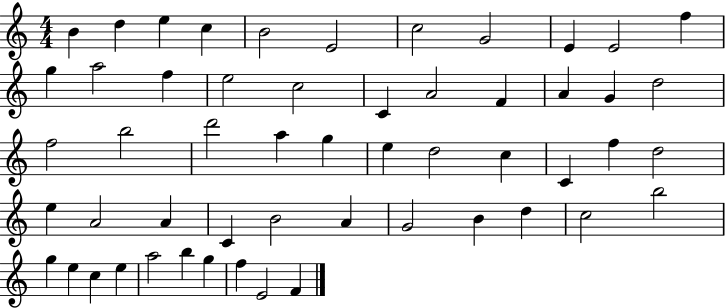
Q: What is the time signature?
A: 4/4